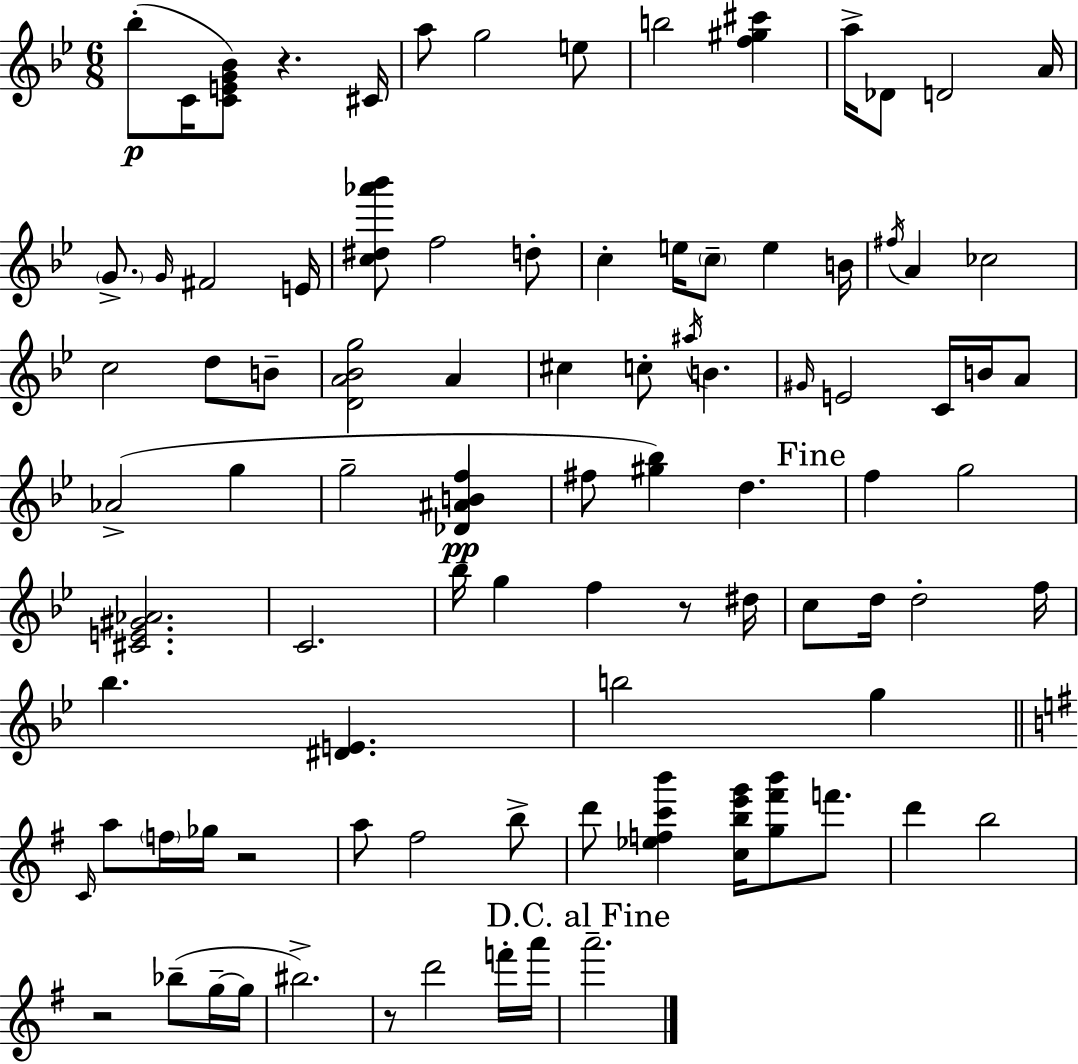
Bb5/e C4/s [C4,E4,G4,Bb4]/e R/q. C#4/s A5/e G5/h E5/e B5/h [F5,G#5,C#6]/q A5/s Db4/e D4/h A4/s G4/e. {G4/s} F#4/h E4/s [C5,D#5,Ab6,Bb6]/e F5/h D5/e C5/q E5/s C5/e E5/q B4/s {F#5/s} A4/q Cb5/h C5/h D5/e B4/e [D4,A4,Bb4,G5]/h A4/q C#5/q C5/e {A#5/s} B4/q. {G#4/s} E4/h C4/s B4/s A4/e Ab4/h G5/q G5/h [Db4,A#4,B4,F5]/q F#5/e [G#5,Bb5]/q D5/q. F5/q G5/h [C#4,E4,G#4,Ab4]/h. C4/h. Bb5/s G5/q F5/q R/e D#5/s C5/e D5/s D5/h F5/s Bb5/q. [D#4,E4]/q. B5/h G5/q {C4/s} A5/e F5/s Gb5/s R/h A5/e F#5/h B5/e D6/e [Eb5,F5,C6,B6]/q [C5,B5,E6,G6]/s [G5,F#6,B6]/e F6/e. D6/q B5/h R/h Bb5/e G5/s G5/s B#5/h. R/e D6/h F6/s A6/s A6/h.